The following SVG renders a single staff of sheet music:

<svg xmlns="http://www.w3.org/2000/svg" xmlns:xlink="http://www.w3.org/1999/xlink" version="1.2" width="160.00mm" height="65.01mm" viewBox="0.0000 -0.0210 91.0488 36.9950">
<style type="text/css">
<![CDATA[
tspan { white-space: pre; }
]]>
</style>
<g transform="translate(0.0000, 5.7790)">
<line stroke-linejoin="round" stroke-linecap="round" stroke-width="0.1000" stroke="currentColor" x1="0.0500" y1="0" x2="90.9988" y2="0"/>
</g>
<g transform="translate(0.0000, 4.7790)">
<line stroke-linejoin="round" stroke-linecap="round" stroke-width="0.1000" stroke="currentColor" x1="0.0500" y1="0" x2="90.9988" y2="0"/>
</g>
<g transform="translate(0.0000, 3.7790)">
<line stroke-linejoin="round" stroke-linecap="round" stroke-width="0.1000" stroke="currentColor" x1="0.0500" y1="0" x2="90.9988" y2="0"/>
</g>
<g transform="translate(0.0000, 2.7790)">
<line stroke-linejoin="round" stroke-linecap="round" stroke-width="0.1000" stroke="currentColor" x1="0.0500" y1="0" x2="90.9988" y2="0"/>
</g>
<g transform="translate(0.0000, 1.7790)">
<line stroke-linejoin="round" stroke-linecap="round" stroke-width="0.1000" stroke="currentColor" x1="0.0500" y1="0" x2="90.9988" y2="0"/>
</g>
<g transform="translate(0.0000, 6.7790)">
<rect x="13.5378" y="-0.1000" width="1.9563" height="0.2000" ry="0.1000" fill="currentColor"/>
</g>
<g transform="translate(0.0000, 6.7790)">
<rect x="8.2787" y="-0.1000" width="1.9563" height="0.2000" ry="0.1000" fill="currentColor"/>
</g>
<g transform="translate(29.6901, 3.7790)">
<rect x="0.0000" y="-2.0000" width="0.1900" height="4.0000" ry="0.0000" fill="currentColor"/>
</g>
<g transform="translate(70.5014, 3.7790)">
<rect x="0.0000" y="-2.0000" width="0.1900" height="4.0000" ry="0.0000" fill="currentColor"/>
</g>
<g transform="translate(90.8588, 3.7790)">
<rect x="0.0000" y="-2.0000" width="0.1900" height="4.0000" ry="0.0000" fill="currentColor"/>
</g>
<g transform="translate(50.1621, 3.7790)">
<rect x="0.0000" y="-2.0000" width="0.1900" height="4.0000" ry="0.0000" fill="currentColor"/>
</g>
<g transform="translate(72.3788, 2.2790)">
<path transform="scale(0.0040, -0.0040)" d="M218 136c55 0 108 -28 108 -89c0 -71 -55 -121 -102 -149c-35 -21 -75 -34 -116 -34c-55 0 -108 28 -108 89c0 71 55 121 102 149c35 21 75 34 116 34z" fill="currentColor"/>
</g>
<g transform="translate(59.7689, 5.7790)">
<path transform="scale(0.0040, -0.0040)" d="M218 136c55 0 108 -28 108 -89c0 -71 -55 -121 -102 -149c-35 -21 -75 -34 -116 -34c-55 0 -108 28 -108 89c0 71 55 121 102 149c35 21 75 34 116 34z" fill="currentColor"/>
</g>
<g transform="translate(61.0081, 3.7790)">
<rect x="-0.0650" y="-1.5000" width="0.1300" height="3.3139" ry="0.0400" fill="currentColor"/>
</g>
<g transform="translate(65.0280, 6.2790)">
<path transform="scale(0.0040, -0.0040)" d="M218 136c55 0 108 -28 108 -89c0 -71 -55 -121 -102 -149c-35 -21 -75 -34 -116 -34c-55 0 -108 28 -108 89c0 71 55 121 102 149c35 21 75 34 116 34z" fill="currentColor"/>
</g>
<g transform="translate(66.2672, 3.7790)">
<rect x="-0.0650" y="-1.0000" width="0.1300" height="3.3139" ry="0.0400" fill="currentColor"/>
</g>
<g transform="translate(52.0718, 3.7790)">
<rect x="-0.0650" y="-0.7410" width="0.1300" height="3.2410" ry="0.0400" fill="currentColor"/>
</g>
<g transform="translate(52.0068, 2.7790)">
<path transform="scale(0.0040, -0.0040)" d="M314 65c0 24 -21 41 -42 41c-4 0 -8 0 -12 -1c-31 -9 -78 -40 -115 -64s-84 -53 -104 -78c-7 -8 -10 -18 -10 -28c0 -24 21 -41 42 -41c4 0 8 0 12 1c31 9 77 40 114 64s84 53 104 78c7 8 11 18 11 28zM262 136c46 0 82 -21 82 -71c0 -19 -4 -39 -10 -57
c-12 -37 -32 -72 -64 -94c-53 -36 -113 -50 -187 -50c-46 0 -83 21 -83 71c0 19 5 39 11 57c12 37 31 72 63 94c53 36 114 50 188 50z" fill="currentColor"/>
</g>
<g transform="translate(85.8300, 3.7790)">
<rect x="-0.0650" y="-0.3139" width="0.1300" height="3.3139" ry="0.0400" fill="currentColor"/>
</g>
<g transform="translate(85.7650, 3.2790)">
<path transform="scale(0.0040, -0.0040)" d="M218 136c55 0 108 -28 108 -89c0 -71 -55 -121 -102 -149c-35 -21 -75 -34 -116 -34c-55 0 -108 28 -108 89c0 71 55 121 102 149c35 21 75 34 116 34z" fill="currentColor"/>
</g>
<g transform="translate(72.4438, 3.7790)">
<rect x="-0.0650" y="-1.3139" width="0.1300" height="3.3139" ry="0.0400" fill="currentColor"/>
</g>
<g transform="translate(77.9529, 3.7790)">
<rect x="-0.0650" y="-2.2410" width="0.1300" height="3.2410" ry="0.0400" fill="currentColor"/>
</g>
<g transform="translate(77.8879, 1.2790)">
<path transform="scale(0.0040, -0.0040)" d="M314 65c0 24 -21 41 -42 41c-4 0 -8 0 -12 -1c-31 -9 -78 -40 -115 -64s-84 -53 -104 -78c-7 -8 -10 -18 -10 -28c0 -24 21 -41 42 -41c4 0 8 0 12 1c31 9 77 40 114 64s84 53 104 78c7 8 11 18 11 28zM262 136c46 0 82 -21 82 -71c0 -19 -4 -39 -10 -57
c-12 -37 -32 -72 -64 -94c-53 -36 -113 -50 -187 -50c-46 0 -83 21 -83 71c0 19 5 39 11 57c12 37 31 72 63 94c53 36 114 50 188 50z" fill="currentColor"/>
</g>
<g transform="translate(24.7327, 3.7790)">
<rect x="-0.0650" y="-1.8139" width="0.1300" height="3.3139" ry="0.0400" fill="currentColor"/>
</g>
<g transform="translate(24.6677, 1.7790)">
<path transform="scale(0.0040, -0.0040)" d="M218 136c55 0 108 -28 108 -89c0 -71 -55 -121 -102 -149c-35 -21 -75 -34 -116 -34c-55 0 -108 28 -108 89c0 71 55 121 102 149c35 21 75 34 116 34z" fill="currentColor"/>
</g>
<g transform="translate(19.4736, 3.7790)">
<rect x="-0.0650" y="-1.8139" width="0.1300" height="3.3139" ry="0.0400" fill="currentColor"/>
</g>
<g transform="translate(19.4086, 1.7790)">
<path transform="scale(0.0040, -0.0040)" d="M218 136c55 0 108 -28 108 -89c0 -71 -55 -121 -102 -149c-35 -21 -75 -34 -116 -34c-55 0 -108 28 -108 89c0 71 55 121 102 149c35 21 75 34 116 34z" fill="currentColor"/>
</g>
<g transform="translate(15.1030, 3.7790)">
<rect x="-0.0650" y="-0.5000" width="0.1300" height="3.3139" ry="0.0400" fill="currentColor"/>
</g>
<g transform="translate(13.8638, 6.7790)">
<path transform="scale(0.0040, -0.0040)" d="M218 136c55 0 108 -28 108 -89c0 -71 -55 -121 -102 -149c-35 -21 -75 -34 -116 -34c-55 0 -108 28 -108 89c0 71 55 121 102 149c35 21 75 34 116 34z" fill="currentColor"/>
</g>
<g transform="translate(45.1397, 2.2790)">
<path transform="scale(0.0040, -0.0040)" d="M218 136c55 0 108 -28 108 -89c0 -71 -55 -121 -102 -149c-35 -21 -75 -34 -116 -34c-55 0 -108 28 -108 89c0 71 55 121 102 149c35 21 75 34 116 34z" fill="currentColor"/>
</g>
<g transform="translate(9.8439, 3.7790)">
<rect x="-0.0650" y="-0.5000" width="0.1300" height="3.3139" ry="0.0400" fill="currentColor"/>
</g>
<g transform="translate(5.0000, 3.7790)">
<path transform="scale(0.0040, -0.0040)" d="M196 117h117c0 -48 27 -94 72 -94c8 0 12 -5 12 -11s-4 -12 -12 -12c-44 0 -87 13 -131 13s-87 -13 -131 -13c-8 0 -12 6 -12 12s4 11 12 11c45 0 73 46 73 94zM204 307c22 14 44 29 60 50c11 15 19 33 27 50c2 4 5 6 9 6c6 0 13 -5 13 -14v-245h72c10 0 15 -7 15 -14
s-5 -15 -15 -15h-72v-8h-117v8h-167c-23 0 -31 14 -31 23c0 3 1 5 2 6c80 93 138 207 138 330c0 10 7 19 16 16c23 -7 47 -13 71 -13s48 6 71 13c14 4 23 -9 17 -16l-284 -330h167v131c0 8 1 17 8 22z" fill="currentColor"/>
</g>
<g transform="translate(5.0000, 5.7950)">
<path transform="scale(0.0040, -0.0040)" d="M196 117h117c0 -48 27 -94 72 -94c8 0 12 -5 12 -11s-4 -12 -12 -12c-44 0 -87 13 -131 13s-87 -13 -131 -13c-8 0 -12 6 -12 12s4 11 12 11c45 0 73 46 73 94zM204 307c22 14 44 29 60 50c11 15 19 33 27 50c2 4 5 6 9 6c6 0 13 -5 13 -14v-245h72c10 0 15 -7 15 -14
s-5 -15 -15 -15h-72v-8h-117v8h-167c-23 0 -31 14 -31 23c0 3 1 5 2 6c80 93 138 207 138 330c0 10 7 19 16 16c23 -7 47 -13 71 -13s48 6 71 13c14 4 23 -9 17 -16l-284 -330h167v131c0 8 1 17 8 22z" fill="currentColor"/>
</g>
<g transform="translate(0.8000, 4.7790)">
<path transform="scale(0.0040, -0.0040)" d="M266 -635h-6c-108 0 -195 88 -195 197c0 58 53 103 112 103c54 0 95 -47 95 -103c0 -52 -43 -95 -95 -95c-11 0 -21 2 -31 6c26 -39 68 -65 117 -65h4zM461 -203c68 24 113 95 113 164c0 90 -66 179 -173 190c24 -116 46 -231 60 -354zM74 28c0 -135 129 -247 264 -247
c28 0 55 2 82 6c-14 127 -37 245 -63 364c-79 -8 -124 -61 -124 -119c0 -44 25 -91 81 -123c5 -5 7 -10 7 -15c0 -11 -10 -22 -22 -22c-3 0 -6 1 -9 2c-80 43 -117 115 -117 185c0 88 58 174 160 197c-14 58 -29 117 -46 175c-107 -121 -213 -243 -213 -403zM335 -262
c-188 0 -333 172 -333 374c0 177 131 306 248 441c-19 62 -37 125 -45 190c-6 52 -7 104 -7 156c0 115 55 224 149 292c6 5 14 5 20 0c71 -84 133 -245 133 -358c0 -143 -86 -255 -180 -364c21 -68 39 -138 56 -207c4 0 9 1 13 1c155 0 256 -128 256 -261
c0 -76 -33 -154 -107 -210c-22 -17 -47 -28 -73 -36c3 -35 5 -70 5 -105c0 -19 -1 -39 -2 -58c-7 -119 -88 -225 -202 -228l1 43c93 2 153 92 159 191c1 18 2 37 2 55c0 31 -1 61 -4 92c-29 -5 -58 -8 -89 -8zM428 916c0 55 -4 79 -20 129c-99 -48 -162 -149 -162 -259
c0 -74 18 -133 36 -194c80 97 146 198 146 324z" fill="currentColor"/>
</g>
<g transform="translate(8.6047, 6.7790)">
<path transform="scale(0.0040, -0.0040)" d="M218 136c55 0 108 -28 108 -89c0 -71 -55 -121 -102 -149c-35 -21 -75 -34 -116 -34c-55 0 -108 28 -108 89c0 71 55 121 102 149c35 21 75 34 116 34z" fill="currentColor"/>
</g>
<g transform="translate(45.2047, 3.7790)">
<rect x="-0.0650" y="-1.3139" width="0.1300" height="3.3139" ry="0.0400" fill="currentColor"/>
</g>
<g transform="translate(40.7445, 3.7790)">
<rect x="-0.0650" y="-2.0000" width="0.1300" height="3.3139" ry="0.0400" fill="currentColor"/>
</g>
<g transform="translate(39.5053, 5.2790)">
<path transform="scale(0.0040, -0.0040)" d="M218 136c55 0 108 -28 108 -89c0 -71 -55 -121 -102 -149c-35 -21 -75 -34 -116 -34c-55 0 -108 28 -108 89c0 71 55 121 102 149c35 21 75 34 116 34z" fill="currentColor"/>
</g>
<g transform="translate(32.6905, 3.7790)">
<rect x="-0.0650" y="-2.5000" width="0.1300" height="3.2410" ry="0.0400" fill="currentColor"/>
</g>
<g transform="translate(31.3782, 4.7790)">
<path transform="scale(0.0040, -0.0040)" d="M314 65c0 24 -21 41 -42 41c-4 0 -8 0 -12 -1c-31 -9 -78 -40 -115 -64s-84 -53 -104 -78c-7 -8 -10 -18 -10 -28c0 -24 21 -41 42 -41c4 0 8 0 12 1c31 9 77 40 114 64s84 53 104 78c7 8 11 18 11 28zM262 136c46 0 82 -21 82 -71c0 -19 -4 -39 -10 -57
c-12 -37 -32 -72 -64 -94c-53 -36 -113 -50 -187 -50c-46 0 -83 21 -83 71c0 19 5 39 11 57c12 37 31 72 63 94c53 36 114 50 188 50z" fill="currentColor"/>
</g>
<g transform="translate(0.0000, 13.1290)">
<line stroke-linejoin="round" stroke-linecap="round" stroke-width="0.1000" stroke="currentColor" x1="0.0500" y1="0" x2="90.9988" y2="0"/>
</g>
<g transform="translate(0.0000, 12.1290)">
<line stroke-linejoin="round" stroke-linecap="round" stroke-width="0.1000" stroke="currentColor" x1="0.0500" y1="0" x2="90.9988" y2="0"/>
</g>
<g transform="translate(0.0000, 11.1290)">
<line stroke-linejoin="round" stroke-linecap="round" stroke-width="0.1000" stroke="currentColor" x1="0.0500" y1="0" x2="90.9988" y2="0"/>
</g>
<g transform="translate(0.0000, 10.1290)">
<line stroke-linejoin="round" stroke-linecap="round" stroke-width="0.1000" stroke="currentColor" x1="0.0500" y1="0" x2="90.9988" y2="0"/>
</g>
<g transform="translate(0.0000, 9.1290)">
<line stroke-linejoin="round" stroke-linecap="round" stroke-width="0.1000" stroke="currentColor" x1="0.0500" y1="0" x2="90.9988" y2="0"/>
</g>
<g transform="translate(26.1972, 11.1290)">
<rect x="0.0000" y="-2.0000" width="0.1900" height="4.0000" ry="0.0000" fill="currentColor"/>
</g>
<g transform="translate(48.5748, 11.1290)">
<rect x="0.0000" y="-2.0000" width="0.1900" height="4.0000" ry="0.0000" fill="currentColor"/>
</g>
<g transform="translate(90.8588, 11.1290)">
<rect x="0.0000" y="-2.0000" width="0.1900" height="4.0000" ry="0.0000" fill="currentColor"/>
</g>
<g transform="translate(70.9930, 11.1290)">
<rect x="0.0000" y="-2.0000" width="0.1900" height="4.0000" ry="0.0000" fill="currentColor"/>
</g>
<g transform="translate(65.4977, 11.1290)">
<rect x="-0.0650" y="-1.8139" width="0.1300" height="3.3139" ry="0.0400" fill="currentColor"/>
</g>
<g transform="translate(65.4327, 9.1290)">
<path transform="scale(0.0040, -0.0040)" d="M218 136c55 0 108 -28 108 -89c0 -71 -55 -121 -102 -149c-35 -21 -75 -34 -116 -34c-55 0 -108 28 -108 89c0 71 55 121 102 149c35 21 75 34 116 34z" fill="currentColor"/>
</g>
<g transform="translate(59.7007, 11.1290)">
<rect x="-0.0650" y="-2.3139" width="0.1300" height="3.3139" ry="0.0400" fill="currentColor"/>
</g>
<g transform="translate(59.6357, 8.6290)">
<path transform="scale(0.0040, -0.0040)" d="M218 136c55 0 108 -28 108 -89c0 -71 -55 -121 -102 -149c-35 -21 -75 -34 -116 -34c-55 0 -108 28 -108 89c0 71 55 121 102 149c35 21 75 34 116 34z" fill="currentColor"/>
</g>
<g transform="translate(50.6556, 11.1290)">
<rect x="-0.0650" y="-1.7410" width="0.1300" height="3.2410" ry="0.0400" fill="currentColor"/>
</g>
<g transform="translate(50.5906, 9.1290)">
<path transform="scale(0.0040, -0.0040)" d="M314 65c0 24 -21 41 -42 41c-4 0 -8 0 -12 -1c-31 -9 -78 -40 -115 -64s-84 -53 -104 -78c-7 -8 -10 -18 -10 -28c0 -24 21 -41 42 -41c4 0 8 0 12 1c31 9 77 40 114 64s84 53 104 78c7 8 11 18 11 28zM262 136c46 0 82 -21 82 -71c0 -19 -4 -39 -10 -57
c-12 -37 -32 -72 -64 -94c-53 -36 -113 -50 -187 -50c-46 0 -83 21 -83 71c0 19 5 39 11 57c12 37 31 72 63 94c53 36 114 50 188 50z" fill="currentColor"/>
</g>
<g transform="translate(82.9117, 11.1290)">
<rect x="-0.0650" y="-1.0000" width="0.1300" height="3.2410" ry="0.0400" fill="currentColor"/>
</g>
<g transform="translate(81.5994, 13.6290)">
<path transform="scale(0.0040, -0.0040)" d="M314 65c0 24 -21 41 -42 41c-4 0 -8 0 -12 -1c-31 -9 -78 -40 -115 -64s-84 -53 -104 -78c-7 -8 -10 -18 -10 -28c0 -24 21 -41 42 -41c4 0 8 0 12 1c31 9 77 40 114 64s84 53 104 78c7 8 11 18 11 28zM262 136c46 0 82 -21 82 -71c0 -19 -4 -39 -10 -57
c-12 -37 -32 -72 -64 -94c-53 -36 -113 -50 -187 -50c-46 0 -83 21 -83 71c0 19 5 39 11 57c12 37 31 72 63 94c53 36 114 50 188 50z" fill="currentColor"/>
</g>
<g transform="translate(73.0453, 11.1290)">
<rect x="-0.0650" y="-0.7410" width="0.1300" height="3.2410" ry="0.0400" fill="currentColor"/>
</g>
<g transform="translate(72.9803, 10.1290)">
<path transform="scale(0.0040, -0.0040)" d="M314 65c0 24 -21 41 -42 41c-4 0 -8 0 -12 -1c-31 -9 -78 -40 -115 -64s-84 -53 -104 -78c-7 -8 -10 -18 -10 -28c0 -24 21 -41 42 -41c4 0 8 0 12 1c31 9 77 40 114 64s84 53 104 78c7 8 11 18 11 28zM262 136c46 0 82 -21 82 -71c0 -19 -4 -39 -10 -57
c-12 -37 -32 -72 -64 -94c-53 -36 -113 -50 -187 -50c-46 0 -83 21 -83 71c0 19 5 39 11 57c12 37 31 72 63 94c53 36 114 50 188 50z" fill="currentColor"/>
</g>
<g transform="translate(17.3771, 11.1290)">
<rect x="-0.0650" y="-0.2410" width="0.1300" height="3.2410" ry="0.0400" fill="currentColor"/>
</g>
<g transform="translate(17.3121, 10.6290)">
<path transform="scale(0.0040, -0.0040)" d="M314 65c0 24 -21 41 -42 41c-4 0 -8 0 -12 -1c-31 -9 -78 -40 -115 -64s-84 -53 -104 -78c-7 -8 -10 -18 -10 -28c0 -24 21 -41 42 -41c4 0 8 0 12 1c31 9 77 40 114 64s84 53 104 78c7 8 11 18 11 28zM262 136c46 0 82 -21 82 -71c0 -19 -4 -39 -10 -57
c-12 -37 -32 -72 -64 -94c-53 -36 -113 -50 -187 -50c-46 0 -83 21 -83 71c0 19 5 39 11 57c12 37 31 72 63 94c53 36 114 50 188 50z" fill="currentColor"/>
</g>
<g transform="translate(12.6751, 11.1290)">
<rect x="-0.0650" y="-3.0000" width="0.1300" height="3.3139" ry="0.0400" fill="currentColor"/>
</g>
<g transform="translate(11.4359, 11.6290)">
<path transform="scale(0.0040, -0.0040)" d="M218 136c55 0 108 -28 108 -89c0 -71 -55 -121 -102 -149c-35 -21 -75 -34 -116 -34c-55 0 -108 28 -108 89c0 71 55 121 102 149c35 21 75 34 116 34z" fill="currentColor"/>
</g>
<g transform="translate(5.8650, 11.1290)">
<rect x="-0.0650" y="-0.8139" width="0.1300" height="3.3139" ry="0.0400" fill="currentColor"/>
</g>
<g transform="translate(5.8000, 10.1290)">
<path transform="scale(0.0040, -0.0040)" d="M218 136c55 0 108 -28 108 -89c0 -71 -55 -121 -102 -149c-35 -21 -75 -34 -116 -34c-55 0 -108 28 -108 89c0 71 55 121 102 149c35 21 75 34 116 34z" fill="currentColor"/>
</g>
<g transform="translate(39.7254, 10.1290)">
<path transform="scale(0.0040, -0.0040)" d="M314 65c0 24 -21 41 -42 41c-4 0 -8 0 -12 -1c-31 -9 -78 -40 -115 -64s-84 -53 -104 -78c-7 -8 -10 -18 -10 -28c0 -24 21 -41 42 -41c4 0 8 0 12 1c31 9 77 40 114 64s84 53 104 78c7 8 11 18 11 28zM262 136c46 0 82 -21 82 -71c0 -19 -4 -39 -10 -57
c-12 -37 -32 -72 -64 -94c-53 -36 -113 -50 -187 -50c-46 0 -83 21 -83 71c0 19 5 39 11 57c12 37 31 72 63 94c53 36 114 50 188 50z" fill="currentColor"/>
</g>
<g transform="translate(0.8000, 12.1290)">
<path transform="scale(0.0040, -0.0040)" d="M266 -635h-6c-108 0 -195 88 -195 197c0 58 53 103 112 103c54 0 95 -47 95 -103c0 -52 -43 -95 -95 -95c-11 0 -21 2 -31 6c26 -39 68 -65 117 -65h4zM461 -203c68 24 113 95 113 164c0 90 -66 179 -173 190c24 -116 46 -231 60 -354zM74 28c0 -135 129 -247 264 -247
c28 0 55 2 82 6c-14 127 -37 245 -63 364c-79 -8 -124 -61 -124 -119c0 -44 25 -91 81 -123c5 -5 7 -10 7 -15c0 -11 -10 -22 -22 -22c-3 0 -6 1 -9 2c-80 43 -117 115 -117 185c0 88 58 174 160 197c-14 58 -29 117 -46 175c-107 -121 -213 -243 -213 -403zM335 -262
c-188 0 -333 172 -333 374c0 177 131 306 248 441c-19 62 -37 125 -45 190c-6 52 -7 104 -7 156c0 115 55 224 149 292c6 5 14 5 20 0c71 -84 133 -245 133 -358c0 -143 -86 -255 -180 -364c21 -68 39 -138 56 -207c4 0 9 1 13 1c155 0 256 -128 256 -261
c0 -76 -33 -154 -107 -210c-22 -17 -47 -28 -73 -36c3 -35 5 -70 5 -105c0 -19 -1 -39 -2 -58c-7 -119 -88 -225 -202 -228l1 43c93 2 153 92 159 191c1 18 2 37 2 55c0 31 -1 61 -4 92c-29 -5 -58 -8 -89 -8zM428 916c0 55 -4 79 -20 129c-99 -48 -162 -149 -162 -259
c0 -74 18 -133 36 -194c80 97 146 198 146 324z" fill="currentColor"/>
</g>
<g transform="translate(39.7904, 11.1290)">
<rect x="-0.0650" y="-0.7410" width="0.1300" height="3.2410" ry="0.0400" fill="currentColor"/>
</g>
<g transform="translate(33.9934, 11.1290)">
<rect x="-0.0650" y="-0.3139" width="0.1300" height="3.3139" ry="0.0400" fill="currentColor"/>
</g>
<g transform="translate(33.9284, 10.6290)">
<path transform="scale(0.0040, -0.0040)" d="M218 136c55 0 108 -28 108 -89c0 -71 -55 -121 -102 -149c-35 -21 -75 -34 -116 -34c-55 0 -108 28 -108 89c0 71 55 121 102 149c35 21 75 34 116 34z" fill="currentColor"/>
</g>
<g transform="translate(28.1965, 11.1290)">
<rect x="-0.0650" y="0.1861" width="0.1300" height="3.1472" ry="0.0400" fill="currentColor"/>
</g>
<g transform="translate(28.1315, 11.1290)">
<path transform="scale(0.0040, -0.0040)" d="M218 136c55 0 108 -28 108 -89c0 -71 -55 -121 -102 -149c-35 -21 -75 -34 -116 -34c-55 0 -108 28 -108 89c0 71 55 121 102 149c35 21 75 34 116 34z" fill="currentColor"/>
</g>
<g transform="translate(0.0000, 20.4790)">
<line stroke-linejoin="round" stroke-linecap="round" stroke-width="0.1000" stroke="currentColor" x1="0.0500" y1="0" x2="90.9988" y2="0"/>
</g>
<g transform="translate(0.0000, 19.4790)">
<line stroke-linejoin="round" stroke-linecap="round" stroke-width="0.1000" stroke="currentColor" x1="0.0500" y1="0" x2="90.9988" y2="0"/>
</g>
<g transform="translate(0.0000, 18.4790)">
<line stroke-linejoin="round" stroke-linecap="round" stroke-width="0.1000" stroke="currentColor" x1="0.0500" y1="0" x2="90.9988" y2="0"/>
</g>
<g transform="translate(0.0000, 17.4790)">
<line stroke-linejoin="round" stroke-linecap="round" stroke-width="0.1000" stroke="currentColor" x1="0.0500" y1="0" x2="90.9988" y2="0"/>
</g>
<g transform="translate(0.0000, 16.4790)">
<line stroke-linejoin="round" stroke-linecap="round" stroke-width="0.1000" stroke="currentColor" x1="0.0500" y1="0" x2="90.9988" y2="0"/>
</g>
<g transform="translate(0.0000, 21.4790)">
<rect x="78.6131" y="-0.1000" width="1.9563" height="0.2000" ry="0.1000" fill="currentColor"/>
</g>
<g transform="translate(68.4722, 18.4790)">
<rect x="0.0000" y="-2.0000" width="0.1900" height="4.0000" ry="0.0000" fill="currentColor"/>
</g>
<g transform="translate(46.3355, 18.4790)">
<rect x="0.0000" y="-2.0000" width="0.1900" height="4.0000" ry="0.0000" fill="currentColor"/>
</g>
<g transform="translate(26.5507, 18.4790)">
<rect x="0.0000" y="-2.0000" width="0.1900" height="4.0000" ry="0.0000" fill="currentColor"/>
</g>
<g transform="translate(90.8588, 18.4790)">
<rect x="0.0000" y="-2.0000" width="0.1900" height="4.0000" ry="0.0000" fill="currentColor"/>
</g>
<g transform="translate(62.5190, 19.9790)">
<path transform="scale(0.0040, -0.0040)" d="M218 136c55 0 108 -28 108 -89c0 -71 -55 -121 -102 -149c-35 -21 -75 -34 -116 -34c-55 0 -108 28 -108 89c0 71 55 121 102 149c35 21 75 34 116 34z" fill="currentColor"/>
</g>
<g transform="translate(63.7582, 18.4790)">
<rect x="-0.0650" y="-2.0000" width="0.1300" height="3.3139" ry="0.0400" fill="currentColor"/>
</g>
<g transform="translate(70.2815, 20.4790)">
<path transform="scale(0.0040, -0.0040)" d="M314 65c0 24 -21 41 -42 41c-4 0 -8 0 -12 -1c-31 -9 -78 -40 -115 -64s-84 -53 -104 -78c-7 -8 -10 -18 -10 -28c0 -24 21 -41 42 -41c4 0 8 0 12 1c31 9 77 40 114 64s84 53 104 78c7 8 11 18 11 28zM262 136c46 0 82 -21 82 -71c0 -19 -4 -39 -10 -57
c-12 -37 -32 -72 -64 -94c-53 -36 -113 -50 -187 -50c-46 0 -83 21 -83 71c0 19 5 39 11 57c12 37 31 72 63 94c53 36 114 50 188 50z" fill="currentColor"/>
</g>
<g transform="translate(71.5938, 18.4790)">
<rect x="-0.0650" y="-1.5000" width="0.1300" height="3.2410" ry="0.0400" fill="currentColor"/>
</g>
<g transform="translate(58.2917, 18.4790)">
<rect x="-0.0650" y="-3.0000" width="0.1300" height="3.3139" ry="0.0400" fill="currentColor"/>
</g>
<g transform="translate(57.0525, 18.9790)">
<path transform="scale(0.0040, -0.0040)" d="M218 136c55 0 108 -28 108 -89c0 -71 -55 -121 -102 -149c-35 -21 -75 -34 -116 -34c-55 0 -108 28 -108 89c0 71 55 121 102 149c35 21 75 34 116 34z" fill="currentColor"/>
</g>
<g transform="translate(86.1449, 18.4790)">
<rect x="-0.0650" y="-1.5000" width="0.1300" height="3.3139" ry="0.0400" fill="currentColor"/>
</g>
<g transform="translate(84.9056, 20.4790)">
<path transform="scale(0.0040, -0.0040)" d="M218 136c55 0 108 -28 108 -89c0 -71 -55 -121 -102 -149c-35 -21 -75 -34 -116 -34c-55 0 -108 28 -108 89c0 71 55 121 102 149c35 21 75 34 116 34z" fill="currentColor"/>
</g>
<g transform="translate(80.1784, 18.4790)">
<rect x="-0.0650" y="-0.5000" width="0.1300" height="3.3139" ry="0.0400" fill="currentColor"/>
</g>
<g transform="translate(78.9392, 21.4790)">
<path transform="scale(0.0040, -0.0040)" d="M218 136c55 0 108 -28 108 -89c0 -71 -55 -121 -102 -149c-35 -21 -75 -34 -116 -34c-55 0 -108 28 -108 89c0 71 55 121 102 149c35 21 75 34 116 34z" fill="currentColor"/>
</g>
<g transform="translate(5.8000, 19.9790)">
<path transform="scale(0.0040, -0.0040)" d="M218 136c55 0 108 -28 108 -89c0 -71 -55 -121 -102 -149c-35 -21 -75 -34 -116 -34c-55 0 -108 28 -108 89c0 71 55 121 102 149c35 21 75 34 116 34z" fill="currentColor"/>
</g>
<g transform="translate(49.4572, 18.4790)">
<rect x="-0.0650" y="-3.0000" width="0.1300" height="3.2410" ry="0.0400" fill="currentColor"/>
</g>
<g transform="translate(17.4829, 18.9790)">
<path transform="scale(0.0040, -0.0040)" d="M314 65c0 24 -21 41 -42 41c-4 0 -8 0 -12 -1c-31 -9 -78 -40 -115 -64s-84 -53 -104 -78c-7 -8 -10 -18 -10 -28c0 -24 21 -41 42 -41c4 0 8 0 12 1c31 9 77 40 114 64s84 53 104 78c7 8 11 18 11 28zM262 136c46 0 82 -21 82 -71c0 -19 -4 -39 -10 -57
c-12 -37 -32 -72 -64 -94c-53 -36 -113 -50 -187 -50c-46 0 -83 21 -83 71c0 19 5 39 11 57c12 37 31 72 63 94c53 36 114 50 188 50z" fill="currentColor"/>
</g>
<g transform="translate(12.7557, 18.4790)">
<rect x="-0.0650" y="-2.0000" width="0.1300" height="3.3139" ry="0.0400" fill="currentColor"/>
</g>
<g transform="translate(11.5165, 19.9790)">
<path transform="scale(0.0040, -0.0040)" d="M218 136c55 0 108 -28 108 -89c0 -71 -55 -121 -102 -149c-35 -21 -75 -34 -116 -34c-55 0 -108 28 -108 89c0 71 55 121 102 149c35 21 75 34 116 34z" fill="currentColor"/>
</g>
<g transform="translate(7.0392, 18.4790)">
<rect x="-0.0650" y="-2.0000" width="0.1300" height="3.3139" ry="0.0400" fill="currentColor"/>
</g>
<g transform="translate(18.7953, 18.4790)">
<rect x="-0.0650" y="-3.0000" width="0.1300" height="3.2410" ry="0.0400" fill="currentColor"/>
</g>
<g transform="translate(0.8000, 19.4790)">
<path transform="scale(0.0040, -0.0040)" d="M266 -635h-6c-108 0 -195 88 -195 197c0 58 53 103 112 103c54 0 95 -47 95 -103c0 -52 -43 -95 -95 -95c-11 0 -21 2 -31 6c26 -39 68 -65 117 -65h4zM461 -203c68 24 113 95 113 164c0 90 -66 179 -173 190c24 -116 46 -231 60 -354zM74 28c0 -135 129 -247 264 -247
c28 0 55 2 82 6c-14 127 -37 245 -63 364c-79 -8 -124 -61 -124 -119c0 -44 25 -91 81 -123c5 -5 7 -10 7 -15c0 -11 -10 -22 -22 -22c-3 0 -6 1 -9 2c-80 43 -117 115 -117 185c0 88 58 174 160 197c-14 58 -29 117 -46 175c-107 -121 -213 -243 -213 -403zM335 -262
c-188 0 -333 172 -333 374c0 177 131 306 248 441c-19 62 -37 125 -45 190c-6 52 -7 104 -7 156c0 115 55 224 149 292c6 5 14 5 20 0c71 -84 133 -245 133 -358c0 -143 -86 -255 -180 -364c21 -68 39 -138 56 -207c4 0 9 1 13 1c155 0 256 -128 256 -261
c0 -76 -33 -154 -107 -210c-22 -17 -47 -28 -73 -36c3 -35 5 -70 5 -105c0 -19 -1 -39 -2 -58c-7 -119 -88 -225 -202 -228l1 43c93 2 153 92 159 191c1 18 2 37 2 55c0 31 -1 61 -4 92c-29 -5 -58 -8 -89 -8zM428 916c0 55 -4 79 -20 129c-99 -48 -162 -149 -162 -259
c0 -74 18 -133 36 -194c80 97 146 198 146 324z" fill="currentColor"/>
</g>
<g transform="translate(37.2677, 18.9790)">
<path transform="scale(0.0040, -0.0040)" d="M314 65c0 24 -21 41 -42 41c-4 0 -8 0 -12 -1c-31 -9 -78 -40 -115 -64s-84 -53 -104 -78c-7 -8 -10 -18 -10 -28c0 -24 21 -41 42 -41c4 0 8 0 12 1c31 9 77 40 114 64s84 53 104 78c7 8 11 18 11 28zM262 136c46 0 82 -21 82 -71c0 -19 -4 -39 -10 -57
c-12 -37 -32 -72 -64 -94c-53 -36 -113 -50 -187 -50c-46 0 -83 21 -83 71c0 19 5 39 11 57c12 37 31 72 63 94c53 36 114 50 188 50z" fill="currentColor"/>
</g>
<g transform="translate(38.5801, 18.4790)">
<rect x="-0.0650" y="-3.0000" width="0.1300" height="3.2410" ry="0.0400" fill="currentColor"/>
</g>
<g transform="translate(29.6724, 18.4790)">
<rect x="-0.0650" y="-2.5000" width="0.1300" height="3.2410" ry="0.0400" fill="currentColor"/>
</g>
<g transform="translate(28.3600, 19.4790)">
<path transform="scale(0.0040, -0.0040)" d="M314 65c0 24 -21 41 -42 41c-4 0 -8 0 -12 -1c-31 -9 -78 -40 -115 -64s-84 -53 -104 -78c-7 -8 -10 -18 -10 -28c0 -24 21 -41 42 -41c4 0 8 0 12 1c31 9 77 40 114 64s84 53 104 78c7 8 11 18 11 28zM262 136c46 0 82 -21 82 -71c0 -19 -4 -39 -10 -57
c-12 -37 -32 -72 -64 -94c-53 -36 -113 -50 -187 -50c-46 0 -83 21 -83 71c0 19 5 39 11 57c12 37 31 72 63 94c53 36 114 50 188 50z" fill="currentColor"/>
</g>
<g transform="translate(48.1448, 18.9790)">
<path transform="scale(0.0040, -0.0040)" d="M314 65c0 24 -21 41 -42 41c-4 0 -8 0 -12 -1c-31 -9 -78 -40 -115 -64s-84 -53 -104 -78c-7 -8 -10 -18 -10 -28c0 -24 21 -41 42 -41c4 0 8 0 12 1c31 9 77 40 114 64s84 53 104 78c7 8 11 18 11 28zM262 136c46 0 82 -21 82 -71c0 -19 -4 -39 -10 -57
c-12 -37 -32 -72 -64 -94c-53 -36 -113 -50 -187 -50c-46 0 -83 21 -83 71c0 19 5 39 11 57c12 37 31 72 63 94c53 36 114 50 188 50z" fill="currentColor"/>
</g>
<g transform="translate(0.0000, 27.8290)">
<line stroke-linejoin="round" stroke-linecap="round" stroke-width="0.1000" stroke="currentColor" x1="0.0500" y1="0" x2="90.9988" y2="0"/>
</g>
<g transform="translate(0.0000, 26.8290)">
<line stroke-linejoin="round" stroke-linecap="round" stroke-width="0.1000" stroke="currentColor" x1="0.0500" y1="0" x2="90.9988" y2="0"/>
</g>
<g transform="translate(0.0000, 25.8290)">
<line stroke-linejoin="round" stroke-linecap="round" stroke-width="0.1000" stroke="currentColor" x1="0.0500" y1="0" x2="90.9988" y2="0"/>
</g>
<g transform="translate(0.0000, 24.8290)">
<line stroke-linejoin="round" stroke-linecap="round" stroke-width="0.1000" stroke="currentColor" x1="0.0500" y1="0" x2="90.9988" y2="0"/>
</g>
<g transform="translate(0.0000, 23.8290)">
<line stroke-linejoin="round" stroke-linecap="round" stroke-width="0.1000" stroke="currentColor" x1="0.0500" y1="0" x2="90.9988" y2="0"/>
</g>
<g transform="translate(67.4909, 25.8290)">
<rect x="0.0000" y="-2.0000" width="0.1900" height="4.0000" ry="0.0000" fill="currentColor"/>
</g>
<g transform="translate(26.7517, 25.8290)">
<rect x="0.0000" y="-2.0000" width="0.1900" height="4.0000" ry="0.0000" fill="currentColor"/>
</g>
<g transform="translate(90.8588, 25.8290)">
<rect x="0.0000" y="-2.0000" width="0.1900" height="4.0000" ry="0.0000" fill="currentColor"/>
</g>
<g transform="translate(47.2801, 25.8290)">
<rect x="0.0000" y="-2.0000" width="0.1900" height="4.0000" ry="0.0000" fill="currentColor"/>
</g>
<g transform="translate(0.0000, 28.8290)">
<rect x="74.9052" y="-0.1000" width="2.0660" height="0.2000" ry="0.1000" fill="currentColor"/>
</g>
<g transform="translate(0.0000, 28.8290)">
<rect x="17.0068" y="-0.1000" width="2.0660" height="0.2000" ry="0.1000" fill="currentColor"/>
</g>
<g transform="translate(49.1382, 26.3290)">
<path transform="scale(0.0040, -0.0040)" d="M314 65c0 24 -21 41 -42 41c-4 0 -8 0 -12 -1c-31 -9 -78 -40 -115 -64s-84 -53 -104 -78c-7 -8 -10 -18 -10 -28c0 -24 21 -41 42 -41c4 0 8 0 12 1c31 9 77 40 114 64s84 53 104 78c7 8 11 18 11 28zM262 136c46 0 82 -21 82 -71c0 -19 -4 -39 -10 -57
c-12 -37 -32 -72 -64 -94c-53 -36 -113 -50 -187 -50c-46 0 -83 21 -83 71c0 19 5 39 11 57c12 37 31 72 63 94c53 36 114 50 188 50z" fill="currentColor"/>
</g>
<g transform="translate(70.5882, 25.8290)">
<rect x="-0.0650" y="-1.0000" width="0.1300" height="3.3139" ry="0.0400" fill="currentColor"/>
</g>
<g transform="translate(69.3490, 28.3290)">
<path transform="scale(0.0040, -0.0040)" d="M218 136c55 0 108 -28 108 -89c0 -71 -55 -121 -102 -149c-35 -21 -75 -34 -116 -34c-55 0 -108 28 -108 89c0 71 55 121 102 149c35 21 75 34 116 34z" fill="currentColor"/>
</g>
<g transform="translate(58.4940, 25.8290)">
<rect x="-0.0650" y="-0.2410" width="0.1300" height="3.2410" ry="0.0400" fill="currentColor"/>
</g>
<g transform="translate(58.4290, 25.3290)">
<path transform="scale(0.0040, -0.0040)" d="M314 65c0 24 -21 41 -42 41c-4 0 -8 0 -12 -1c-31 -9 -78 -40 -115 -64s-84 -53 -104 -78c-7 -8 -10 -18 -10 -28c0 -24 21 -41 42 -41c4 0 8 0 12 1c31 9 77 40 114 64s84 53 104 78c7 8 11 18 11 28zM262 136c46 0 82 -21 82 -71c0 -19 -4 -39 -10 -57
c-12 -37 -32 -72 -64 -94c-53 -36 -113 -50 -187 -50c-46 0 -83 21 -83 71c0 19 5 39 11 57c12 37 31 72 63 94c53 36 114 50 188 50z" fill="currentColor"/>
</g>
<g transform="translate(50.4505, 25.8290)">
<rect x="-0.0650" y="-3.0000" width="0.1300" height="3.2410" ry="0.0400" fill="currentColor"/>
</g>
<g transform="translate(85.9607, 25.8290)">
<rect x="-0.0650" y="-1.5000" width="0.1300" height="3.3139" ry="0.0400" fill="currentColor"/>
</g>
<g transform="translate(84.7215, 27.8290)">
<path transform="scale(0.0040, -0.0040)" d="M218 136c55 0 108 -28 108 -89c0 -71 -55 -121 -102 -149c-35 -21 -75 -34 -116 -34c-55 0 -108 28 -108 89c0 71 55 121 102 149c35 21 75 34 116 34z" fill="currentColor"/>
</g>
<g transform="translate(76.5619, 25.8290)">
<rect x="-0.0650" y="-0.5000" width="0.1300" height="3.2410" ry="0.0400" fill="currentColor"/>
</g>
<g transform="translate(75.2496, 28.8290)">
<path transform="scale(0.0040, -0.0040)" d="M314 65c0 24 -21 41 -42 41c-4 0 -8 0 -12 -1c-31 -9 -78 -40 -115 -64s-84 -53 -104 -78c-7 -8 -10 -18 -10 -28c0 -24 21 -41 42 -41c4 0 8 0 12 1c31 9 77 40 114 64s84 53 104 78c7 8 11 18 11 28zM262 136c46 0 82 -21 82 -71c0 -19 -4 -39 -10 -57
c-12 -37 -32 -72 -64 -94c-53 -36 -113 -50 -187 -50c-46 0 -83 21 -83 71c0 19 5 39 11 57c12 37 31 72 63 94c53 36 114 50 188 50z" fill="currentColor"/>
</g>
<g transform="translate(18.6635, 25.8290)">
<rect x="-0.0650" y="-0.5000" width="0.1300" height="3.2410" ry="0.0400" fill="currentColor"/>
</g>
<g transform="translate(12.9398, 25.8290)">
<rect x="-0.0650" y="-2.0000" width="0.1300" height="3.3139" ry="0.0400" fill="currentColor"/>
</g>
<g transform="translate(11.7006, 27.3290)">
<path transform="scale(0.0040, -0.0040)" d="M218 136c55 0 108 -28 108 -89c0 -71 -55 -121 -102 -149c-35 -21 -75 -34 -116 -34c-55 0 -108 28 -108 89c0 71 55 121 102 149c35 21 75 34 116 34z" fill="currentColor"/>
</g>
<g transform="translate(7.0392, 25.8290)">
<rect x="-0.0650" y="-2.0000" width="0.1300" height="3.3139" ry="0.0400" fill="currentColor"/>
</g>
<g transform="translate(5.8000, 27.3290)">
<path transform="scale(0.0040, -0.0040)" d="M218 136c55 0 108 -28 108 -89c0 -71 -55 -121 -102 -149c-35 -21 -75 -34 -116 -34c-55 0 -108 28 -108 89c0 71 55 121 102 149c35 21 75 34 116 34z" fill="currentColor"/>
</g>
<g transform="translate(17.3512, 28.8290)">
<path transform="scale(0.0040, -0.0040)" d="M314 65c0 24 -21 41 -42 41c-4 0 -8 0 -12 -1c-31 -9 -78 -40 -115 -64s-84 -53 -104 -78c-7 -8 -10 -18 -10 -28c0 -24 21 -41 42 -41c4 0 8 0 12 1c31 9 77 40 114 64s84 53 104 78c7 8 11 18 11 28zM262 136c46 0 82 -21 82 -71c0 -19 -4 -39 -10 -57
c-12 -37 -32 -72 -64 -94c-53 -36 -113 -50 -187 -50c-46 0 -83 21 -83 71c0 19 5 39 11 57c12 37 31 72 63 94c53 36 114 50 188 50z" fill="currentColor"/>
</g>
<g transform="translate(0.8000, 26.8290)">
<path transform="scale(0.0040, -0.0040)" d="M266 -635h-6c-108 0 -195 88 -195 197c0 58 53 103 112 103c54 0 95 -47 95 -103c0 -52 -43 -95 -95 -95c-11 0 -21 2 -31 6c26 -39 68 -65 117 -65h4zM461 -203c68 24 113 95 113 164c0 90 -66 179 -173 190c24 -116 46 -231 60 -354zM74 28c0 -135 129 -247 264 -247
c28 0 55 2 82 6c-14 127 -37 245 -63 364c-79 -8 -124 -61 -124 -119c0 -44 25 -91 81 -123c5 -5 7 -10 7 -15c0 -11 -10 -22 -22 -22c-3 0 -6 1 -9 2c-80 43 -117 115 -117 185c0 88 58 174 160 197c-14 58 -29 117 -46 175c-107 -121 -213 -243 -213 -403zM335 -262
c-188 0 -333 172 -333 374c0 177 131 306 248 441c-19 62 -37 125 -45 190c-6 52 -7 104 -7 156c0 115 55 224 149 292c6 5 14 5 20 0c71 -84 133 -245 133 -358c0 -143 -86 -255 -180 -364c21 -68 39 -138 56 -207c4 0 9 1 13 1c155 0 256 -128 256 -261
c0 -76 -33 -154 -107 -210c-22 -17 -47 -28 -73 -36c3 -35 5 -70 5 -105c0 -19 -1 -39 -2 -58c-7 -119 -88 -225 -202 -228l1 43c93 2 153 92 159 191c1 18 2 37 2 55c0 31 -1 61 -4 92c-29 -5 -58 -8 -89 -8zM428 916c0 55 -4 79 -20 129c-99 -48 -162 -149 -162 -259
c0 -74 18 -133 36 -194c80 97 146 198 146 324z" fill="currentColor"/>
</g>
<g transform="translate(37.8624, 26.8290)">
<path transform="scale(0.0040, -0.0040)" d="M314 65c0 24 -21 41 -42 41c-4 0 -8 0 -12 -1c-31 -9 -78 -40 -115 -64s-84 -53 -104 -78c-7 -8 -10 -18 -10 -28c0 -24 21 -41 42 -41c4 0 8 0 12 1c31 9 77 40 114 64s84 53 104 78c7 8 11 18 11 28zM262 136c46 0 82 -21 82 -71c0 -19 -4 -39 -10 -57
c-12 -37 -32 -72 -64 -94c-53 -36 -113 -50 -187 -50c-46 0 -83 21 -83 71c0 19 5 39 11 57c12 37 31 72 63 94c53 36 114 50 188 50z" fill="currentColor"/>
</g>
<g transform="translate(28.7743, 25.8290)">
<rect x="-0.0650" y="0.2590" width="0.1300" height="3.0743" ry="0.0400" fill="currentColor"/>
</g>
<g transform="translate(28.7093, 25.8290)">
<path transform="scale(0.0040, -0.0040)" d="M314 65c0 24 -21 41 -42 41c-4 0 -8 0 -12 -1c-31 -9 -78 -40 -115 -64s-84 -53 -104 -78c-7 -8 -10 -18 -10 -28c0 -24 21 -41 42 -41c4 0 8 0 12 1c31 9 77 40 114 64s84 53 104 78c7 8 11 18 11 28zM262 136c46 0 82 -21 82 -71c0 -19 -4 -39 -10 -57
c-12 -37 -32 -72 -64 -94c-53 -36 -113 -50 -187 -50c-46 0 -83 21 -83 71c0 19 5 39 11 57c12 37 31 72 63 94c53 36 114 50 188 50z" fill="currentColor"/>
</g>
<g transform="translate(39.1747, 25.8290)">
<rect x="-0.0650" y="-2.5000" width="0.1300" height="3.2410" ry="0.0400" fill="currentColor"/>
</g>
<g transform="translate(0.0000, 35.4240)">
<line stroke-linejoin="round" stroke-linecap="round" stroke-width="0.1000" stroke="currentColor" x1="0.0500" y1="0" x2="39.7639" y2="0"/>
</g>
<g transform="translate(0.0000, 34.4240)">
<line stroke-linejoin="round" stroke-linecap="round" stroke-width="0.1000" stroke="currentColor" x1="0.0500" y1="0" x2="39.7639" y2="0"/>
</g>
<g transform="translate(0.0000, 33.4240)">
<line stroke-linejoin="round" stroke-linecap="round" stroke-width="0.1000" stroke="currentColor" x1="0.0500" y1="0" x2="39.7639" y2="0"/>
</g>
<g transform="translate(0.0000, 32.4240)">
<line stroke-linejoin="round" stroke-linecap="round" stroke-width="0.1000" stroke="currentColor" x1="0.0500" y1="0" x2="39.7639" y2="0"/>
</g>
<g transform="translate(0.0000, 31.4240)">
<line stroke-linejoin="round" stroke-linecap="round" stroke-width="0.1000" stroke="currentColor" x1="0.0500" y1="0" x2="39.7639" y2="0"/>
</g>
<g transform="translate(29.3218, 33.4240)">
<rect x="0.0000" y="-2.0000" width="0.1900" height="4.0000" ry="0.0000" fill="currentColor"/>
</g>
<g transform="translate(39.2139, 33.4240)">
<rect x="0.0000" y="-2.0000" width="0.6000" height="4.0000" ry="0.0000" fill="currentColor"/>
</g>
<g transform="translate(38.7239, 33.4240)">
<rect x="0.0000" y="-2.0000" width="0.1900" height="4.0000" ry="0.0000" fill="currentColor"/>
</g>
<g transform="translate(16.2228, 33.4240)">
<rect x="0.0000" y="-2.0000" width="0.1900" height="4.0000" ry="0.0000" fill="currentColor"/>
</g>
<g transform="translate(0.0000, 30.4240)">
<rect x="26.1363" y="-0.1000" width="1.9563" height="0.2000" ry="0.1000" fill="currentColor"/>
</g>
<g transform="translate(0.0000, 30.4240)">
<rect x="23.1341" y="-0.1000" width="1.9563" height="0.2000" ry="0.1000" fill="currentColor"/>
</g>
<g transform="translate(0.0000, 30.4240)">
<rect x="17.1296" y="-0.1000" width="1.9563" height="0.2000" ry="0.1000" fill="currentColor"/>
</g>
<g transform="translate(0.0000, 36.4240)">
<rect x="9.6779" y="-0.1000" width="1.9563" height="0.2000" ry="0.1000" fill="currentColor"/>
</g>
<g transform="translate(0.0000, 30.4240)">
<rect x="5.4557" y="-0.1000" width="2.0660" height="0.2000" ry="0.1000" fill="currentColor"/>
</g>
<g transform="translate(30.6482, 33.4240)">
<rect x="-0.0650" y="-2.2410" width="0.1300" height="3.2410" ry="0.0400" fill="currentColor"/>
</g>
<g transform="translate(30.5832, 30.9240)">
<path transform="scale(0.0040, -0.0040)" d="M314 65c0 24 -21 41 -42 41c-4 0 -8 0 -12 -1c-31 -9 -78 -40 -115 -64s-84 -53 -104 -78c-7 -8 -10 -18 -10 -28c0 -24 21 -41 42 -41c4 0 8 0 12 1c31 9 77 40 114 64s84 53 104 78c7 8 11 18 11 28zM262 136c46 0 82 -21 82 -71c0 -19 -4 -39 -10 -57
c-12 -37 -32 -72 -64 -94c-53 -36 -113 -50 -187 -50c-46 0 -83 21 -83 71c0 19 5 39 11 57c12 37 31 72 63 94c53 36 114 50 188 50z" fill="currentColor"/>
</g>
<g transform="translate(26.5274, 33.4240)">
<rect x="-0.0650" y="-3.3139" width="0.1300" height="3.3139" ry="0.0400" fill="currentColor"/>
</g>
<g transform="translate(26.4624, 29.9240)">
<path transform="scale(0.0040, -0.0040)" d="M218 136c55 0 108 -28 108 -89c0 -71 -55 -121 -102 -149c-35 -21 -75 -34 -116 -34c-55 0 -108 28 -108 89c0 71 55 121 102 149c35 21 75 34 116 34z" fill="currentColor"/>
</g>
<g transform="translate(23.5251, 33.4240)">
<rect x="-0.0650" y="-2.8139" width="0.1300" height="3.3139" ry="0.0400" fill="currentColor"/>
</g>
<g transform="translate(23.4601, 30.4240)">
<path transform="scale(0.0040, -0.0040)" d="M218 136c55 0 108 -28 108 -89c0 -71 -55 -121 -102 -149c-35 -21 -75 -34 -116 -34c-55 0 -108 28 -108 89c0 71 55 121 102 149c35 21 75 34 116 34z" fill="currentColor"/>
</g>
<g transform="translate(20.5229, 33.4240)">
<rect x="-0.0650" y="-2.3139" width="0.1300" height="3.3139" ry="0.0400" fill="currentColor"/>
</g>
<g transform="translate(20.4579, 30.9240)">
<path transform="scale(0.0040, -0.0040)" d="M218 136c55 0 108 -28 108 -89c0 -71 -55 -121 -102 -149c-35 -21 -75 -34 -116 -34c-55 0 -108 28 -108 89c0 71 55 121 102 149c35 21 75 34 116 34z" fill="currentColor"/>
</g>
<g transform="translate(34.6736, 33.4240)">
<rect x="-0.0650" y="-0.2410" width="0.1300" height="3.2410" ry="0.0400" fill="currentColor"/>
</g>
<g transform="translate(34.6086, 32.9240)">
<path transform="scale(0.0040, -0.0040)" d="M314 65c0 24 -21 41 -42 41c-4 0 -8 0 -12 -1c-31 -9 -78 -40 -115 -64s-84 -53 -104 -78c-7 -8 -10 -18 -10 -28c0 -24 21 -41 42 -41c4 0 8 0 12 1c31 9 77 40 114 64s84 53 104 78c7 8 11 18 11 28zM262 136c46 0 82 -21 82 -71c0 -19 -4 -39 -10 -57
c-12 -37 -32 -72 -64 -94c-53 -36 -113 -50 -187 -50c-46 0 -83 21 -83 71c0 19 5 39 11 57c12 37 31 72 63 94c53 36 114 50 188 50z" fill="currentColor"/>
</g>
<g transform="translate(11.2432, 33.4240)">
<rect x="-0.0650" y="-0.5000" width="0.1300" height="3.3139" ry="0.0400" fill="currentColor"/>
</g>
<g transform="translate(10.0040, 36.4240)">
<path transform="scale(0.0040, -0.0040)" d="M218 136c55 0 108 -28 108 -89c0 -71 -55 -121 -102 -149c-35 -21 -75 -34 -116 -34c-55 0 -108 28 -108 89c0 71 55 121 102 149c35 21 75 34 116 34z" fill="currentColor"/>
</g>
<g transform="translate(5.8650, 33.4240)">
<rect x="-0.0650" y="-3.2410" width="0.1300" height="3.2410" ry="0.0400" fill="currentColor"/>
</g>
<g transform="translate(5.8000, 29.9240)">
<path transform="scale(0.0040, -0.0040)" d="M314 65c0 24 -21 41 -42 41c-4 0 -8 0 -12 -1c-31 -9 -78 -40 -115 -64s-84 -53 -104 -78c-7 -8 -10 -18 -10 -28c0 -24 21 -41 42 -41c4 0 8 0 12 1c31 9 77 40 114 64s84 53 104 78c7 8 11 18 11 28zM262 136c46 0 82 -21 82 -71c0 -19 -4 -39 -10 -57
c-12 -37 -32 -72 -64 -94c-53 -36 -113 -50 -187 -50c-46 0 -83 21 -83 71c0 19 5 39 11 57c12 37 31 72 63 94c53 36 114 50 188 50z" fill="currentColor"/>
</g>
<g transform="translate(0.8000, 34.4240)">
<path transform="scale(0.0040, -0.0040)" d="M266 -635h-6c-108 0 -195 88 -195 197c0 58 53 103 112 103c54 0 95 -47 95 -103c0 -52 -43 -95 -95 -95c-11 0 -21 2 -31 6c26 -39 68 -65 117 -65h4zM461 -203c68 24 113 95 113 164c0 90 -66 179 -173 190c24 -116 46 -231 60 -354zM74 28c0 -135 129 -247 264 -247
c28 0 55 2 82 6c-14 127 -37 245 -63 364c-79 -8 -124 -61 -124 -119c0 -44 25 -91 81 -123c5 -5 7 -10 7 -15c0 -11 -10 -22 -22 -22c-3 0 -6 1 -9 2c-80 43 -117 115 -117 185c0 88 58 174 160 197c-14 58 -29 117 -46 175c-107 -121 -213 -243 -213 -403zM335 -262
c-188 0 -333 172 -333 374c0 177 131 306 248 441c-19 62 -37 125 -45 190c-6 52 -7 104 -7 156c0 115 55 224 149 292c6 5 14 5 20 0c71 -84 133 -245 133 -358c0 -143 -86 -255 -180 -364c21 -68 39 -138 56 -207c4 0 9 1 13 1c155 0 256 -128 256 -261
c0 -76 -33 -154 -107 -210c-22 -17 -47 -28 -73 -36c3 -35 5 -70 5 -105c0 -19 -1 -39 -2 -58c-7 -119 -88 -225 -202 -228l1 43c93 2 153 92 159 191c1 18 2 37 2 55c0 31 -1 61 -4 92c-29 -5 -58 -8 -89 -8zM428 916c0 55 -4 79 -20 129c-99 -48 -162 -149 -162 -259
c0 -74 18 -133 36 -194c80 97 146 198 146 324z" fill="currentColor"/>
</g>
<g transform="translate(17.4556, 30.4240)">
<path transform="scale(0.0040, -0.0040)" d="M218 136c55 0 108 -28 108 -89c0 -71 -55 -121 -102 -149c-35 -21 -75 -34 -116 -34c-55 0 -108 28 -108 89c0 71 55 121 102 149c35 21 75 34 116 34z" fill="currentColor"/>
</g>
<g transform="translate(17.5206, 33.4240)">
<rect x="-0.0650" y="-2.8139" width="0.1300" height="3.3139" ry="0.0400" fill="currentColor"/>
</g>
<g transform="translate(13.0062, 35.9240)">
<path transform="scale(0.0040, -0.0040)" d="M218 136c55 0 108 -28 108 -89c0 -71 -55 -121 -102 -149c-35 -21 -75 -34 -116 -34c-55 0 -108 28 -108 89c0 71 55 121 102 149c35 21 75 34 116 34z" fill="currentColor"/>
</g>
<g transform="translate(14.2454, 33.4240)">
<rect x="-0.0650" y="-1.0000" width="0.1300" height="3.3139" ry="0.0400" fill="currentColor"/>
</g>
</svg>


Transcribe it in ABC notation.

X:1
T:
M:4/4
L:1/8
K:C
C2 C2 f2 f2 | G4 F2 e2 | d4 E2 D2 | e2 g4 c2 |
d2 A2 c4 | B2 c2 d4 | f4 g2 f2 | d4 D4 |
F2 F2 A4 | G4 A4 | A4 A2 F2 | E4 C2 E2 |
F2 F2 C4 | B4 G4 | A4 c4 | D2 C4 E2 |
b4 C2 D2 | a2 g2 a2 b2 | g4 c4 |]